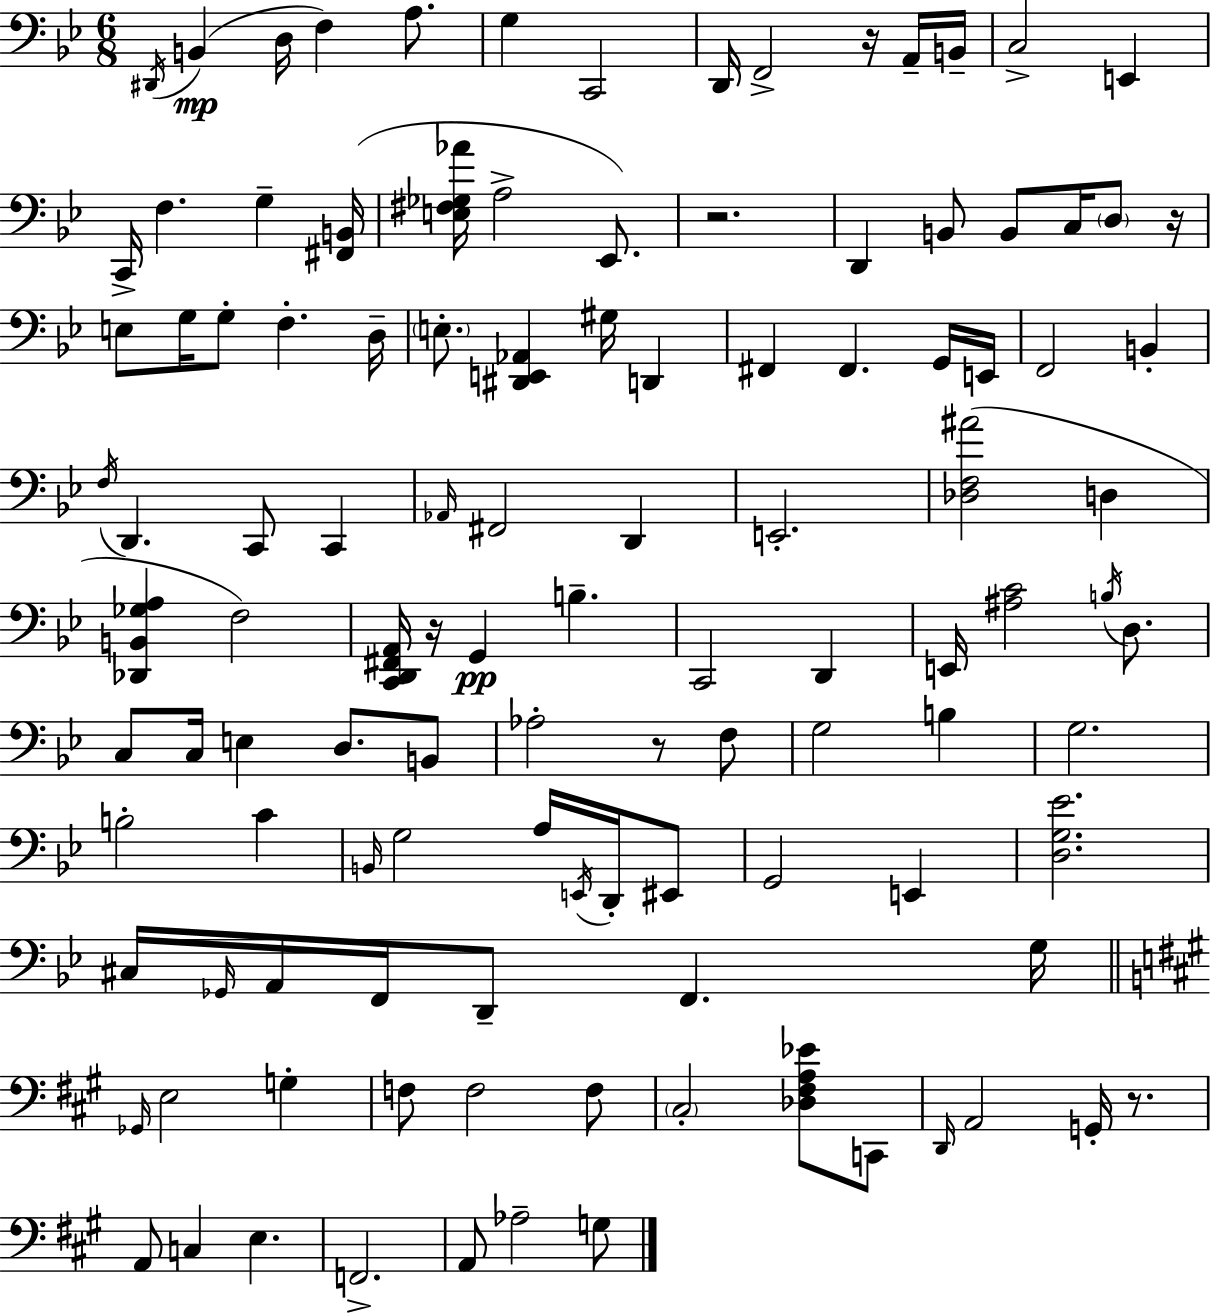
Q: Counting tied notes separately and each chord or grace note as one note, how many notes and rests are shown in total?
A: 114